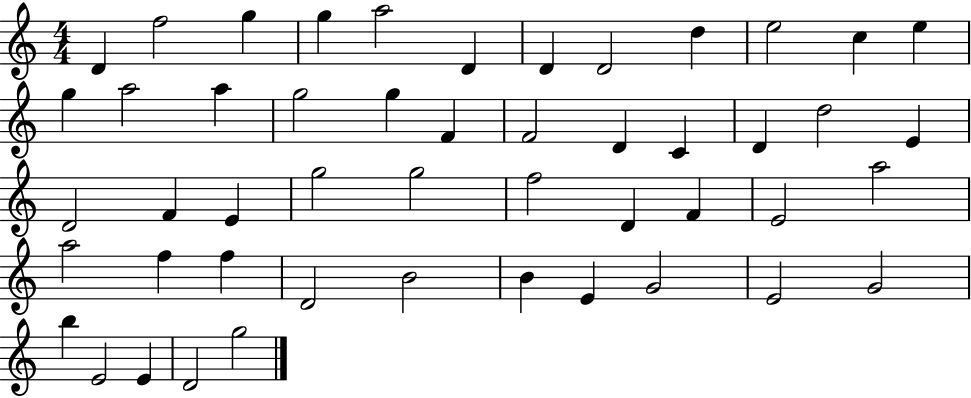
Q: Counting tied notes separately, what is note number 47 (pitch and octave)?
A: E4